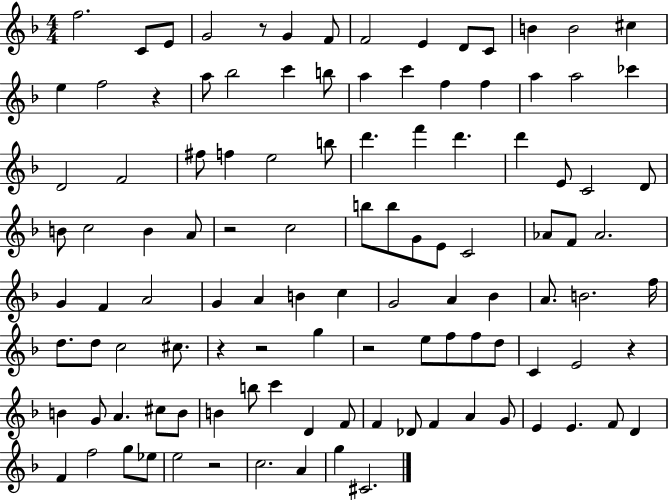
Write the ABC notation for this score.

X:1
T:
M:4/4
L:1/8
K:F
f6 C E | G4 z G2 F | F4 E2 D C | =B2 =B4 ^c2 |
e2 f4 z2 | a b4 c'2 =b | a2 c'2 f2 f2 | a2 a4 _c'2 |
D4 F4 | ^f =f2 e4 =b | d'3 f'2 d'3 | d'2 E C4 D |
=B c4 =B2 A | z4 c4 | =b =b G E C4 | _A F _A6 |
G2 F2 A4 | G2 A2 =B2 c2 | G4 A2 B2 | A3/2 =B6 f/2 |
d3/2 d c4 ^c3/2 | z2 z4 g2 | z4 e f f d | C2 E4 z2 |
=B2 G A3 ^c =B | =B2 =b c'2 D2 F | F2 _D F2 A2 G | E2 E3 F D2 |
F2 f4 g _e | e4 z4 | c6 A2 | g2 ^C6 |]